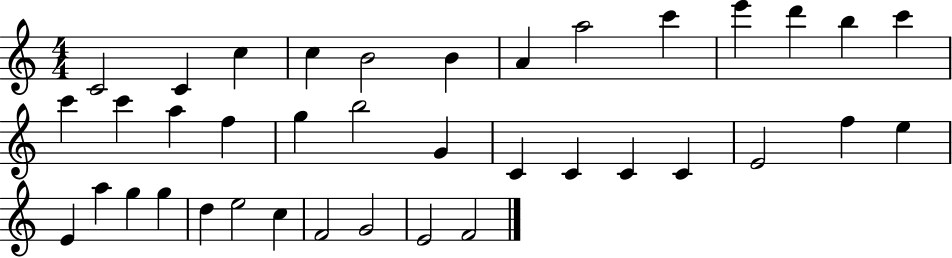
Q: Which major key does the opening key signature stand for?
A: C major